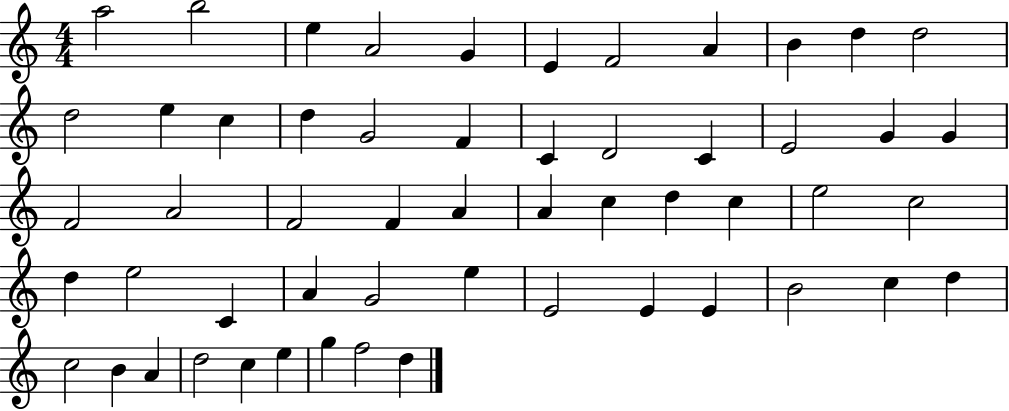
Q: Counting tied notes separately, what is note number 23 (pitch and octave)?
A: G4